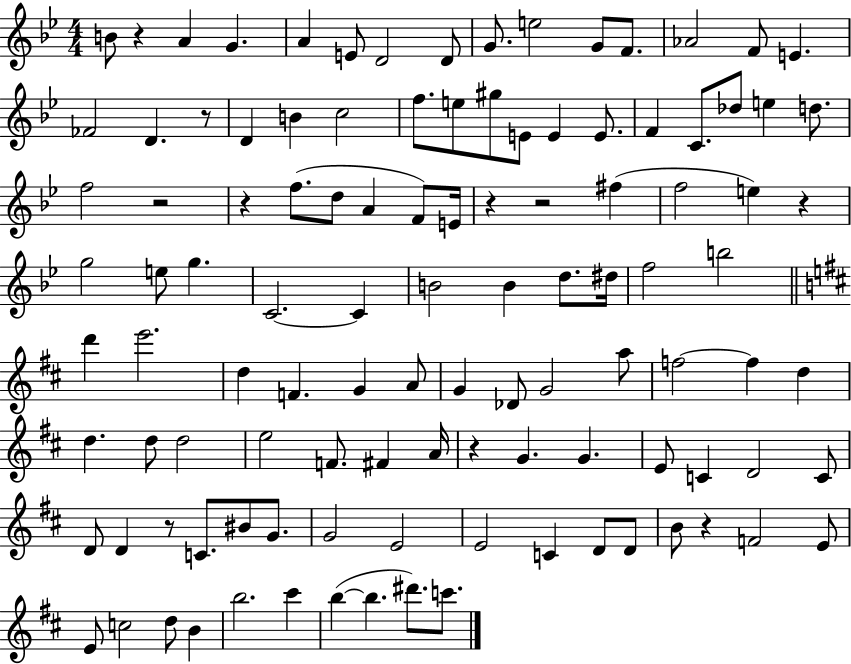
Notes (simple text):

B4/e R/q A4/q G4/q. A4/q E4/e D4/h D4/e G4/e. E5/h G4/e F4/e. Ab4/h F4/e E4/q. Fb4/h D4/q. R/e D4/q B4/q C5/h F5/e. E5/e G#5/e E4/e E4/q E4/e. F4/q C4/e. Db5/e E5/q D5/e. F5/h R/h R/q F5/e. D5/e A4/q F4/e E4/s R/q R/h F#5/q F5/h E5/q R/q G5/h E5/e G5/q. C4/h. C4/q B4/h B4/q D5/e. D#5/s F5/h B5/h D6/q E6/h. D5/q F4/q. G4/q A4/e G4/q Db4/e G4/h A5/e F5/h F5/q D5/q D5/q. D5/e D5/h E5/h F4/e. F#4/q A4/s R/q G4/q. G4/q. E4/e C4/q D4/h C4/e D4/e D4/q R/e C4/e. B#4/e G4/e. G4/h E4/h E4/h C4/q D4/e D4/e B4/e R/q F4/h E4/e E4/e C5/h D5/e B4/q B5/h. C#6/q B5/q B5/q. D#6/e. C6/e.